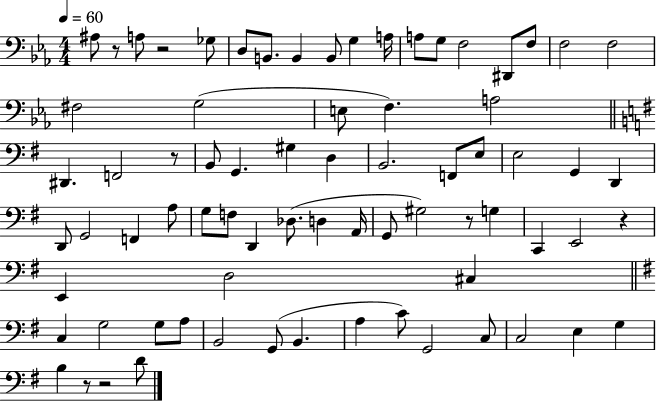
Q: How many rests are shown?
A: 7